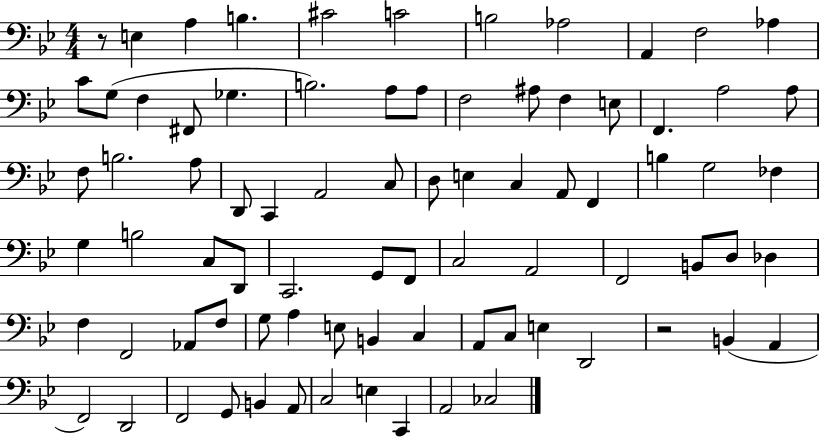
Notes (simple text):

R/e E3/q A3/q B3/q. C#4/h C4/h B3/h Ab3/h A2/q F3/h Ab3/q C4/e G3/e F3/q F#2/e Gb3/q. B3/h. A3/e A3/e F3/h A#3/e F3/q E3/e F2/q. A3/h A3/e F3/e B3/h. A3/e D2/e C2/q A2/h C3/e D3/e E3/q C3/q A2/e F2/q B3/q G3/h Fb3/q G3/q B3/h C3/e D2/e C2/h. G2/e F2/e C3/h A2/h F2/h B2/e D3/e Db3/q F3/q F2/h Ab2/e F3/e G3/e A3/q E3/e B2/q C3/q A2/e C3/e E3/q D2/h R/h B2/q A2/q F2/h D2/h F2/h G2/e B2/q A2/e C3/h E3/q C2/q A2/h Cb3/h